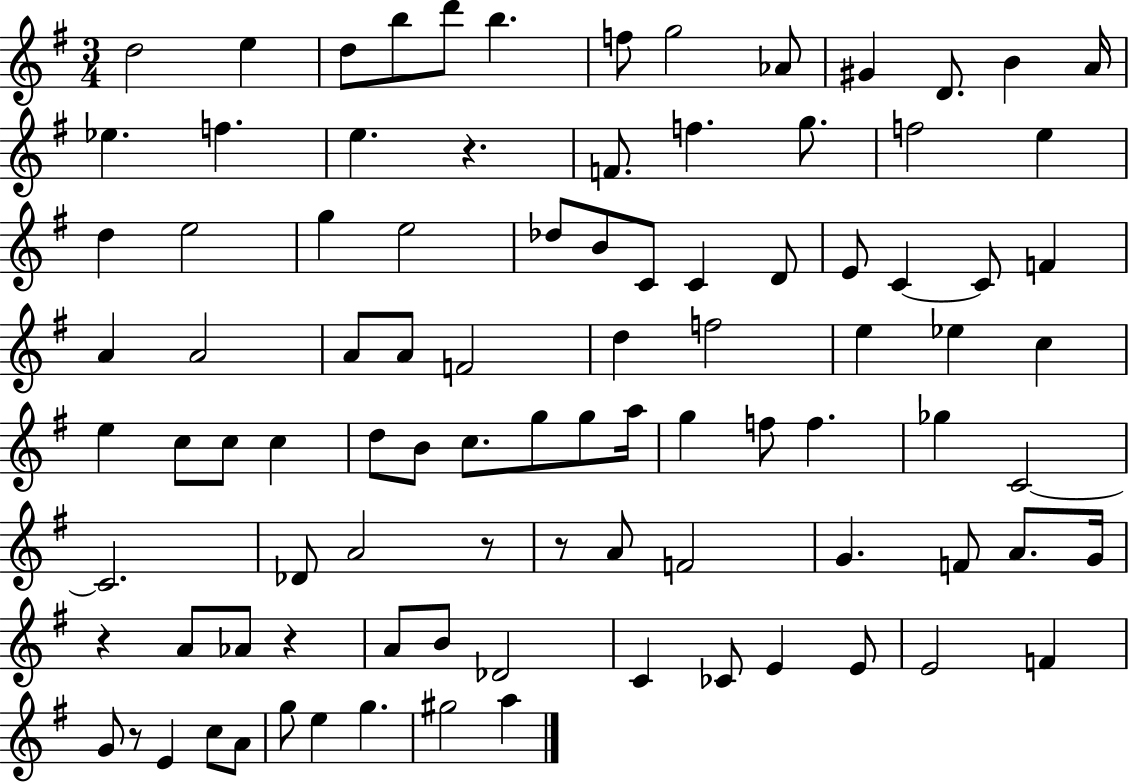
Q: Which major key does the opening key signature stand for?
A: G major